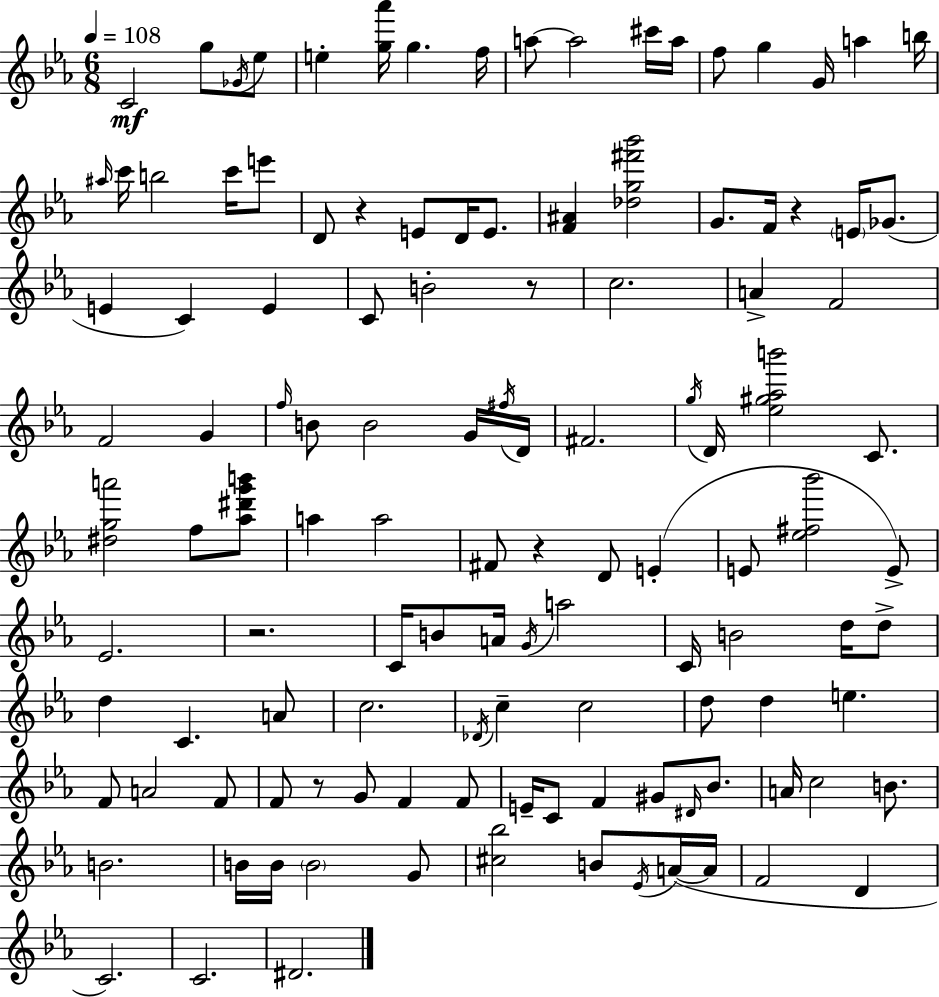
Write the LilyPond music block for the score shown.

{
  \clef treble
  \numericTimeSignature
  \time 6/8
  \key c \minor
  \tempo 4 = 108
  c'2\mf g''8 \acciaccatura { ges'16 } ees''8 | e''4-. <g'' aes'''>16 g''4. f''16 | a''8~ a''2 cis'''16 a''16 | f''8 g''4 g'16 a''4 b''16 | \break \grace { ais''16 } c'''16 b''2 c'''16 e'''8 | d'8 r4 e'8 d'16 e'8. | <f' ais'>4 <des'' g'' fis''' bes'''>2 | g'8. f'16 r4 \parenthesize e'16 ges'8.( | \break e'4 c'4) e'4 | c'8 b'2-. r8 | c''2. | a'4-> f'2 | \break f'2 g'4 | \grace { f''16 } b'8 b'2 g'16 \acciaccatura { fis''16 } d'16 | fis'2. | \acciaccatura { g''16 } d'16 <ees'' gis'' aes'' b'''>2 c'8. | \break <dis'' g'' a'''>2 f''8 <aes'' dis''' g''' b'''>8 | a''4 a''2 | fis'8 r4 d'8 e'4-.( | e'8 <ees'' fis'' bes'''>2 e'8->) | \break ees'2. | r2. | c'16 b'8 a'16 \acciaccatura { g'16 } a''2 | c'16 b'2 d''16 d''8-> | \break d''4 c'4. a'8 | c''2. | \acciaccatura { des'16 } c''4-- c''2 | d''8 d''4 e''4. | \break f'8 a'2 f'8 | f'8 r8 g'8 f'4 f'8 | e'16-- c'8 f'4 gis'8 \grace { dis'16 } bes'8. | a'16 c''2 b'8. | \break b'2. | b'16 b'16 \parenthesize b'2 g'8 | <cis'' bes''>2 b'8 \acciaccatura { ees'16 }( a'16~ a'16 | f'2 d'4 | \break c'2.) | c'2. | dis'2. | \bar "|."
}